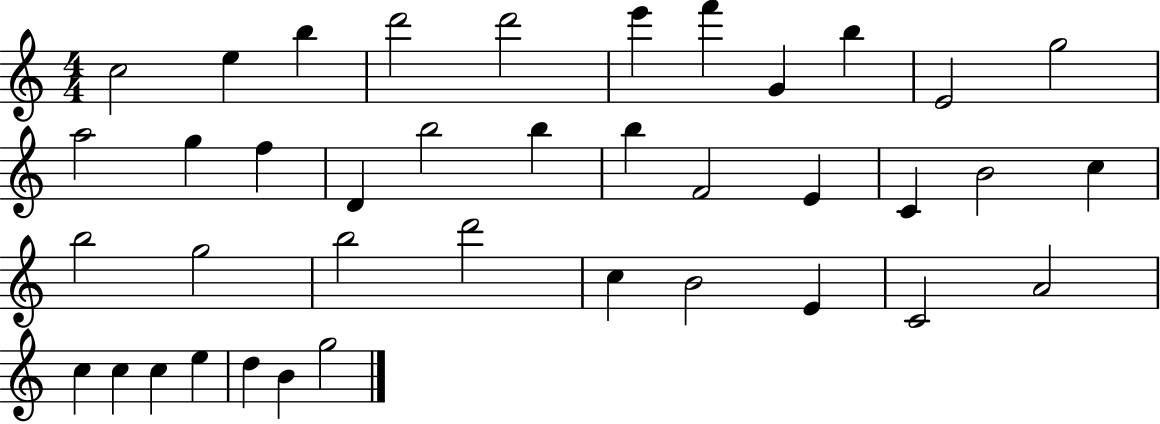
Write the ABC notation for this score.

X:1
T:
M:4/4
L:1/8
K:C
c4 e2 b2 | d'4 d'4 | e'2 f'2 G2 b2 | E4 g4 |
a4 g2 f2 | D2 b4 b2 | b2 F4 E2 | C2 B4 c2 |
b4 g4 | b4 d'4 | c2 B4 E2 | C4 A4 |
c2 c2 c2 e2 | d2 B2 g4 |]